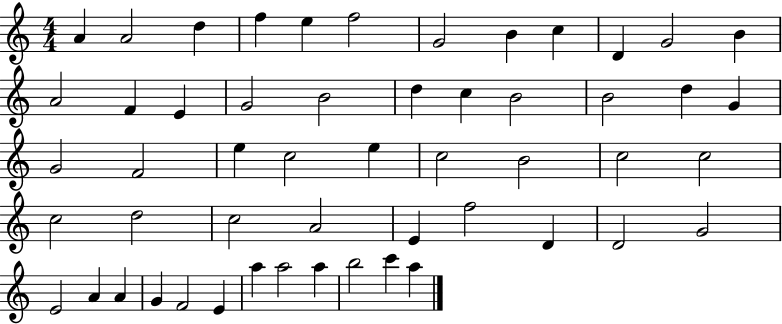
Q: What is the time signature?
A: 4/4